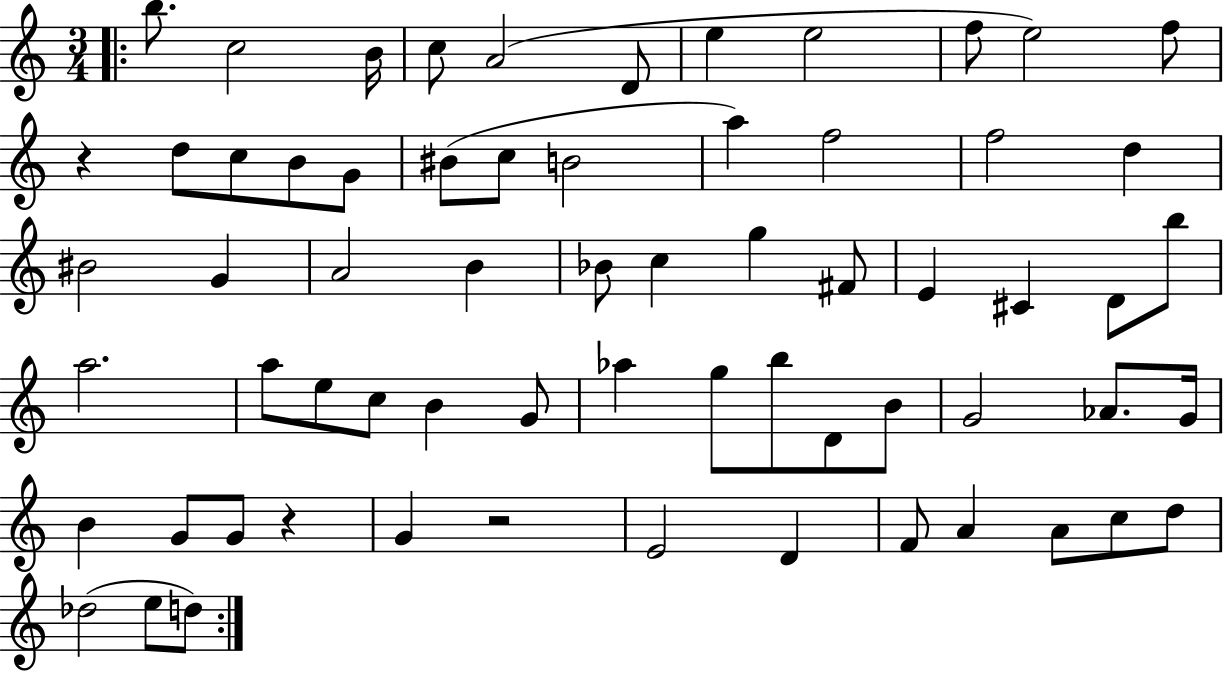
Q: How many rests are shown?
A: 3